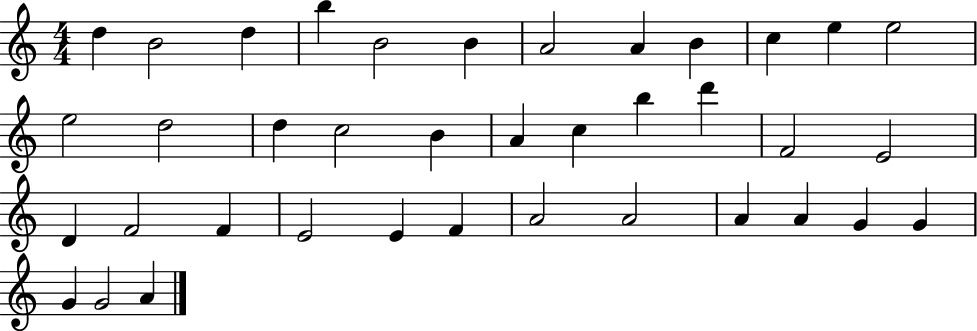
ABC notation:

X:1
T:
M:4/4
L:1/8
K:C
d2 B4 d2 | b2 B4 B2 | A4 A2 B2 | c2 e2 e4 |
e4 d4 | d2 c4 B2 | A2 c2 b2 d'2 | F4 E4 |
D2 F4 F2 | E4 E2 F2 | A4 A4 | A2 A2 G2 G2 |
G2 G4 A2 |]